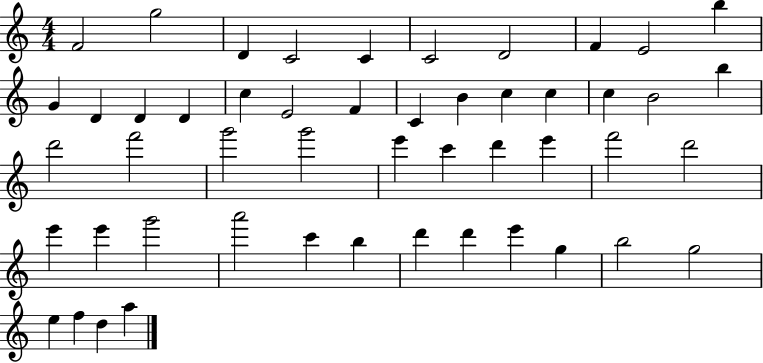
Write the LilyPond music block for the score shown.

{
  \clef treble
  \numericTimeSignature
  \time 4/4
  \key c \major
  f'2 g''2 | d'4 c'2 c'4 | c'2 d'2 | f'4 e'2 b''4 | \break g'4 d'4 d'4 d'4 | c''4 e'2 f'4 | c'4 b'4 c''4 c''4 | c''4 b'2 b''4 | \break d'''2 f'''2 | g'''2 g'''2 | e'''4 c'''4 d'''4 e'''4 | f'''2 d'''2 | \break e'''4 e'''4 g'''2 | a'''2 c'''4 b''4 | d'''4 d'''4 e'''4 g''4 | b''2 g''2 | \break e''4 f''4 d''4 a''4 | \bar "|."
}